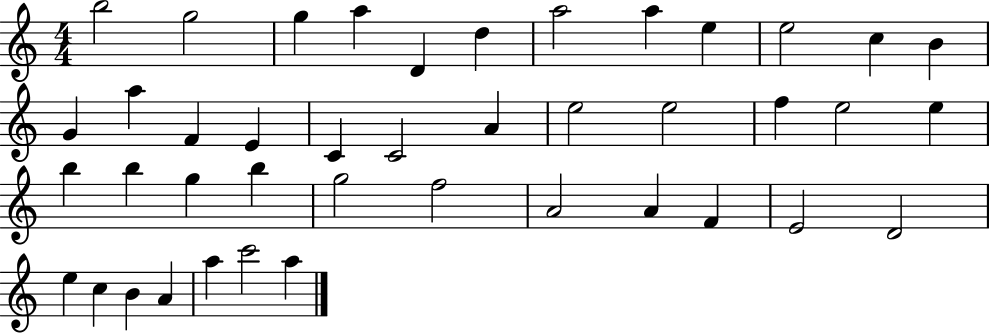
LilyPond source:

{
  \clef treble
  \numericTimeSignature
  \time 4/4
  \key c \major
  b''2 g''2 | g''4 a''4 d'4 d''4 | a''2 a''4 e''4 | e''2 c''4 b'4 | \break g'4 a''4 f'4 e'4 | c'4 c'2 a'4 | e''2 e''2 | f''4 e''2 e''4 | \break b''4 b''4 g''4 b''4 | g''2 f''2 | a'2 a'4 f'4 | e'2 d'2 | \break e''4 c''4 b'4 a'4 | a''4 c'''2 a''4 | \bar "|."
}